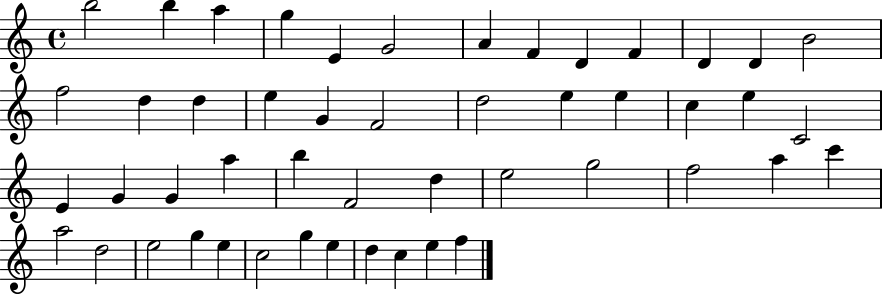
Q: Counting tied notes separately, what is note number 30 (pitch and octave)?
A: B5